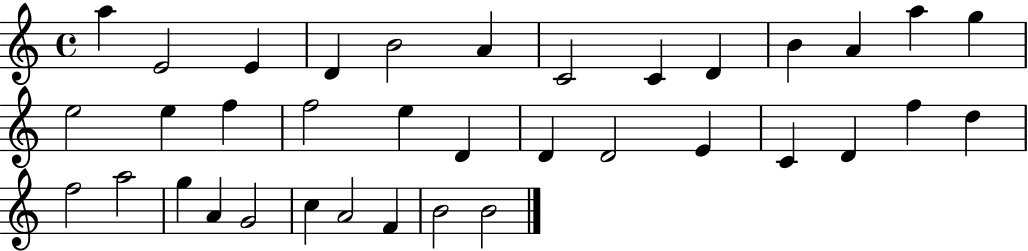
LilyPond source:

{
  \clef treble
  \time 4/4
  \defaultTimeSignature
  \key c \major
  a''4 e'2 e'4 | d'4 b'2 a'4 | c'2 c'4 d'4 | b'4 a'4 a''4 g''4 | \break e''2 e''4 f''4 | f''2 e''4 d'4 | d'4 d'2 e'4 | c'4 d'4 f''4 d''4 | \break f''2 a''2 | g''4 a'4 g'2 | c''4 a'2 f'4 | b'2 b'2 | \break \bar "|."
}